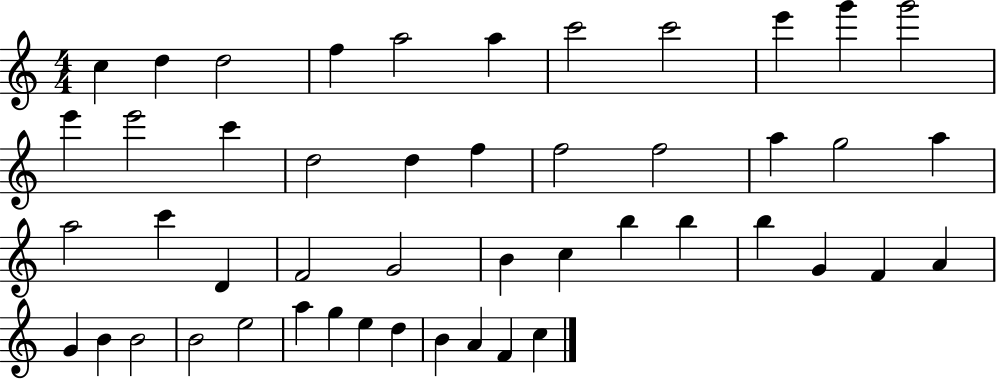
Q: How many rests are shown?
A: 0